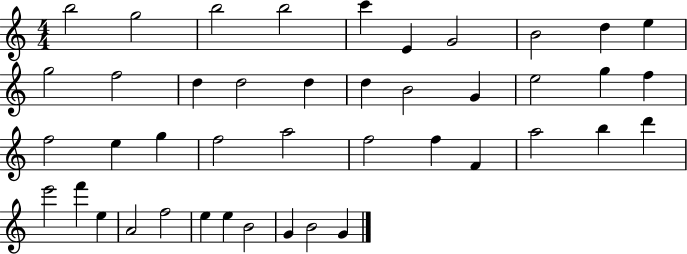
B5/h G5/h B5/h B5/h C6/q E4/q G4/h B4/h D5/q E5/q G5/h F5/h D5/q D5/h D5/q D5/q B4/h G4/q E5/h G5/q F5/q F5/h E5/q G5/q F5/h A5/h F5/h F5/q F4/q A5/h B5/q D6/q E6/h F6/q E5/q A4/h F5/h E5/q E5/q B4/h G4/q B4/h G4/q